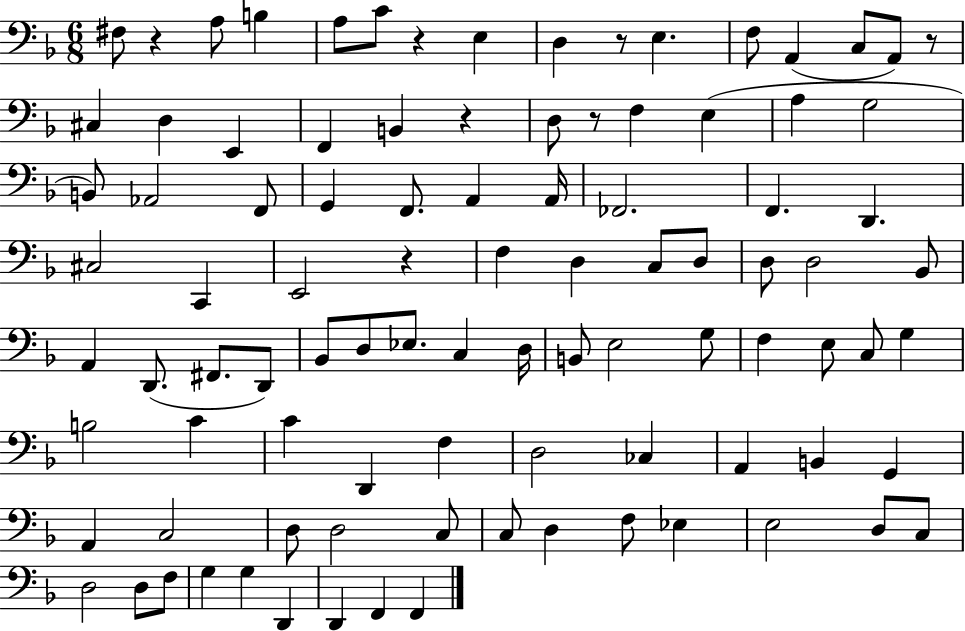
X:1
T:
M:6/8
L:1/8
K:F clef=bass
^F, z2 A, =B,2 | A, C z2 E,2 | D,2 z E,3 | F, (A,,2 C, A,,) z |
^C,2 D,2 E,,2 | F,,2 =B,,2 z2 | D, z F,2 (E,2 | A,2 G,4 |
=B,,) _A,,4 F,, | G,,2 F,,3/2 A,,2 A,,/2 | _F,,6 | F,,3 D,,3 |
^C,4 =C,,2 | E,,4 z2 | F,2 D,2 C, D, | D, D,4 B,, |
A,,2 (D,,3/2 ^F,,3/2 D,,) | B,, D, _E,3/2 C,2 D,/2 | =B,, E,4 G, | F,2 E, C, G,2 |
=B,4 C2 | C2 D,,2 F,2 | D,4 _C,2 | A,,2 =B,,2 G,,2 |
A,,2 C,4 | D, D,4 C, | C, D,2 F, _E,2 | E,4 D, C, |
D,4 D, F, | G,2 G,2 D,,2 | D,,2 F,,2 F,,2 |]